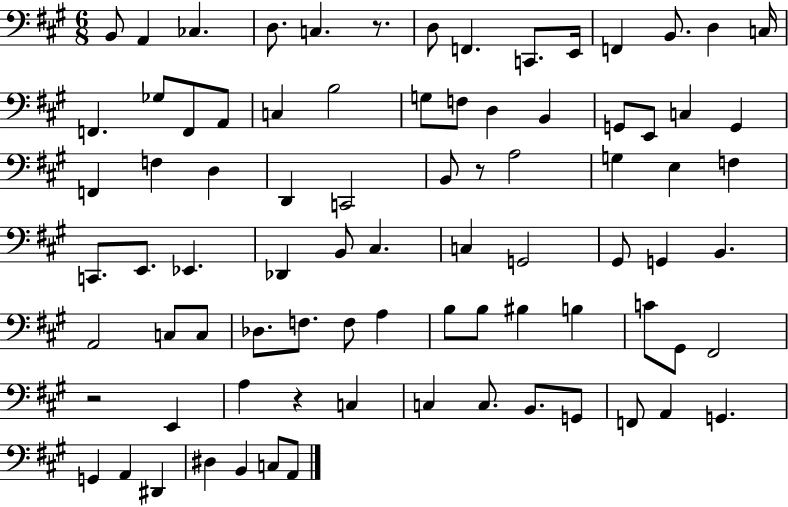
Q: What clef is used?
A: bass